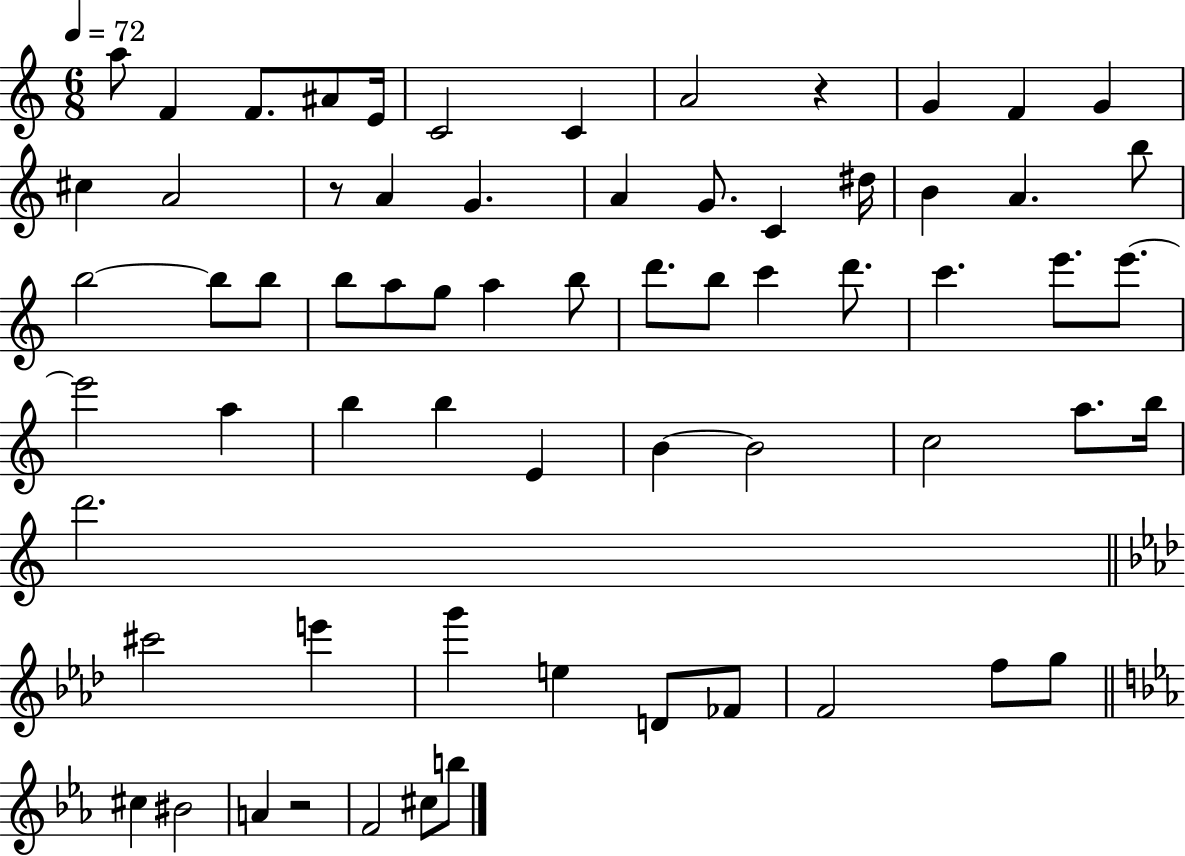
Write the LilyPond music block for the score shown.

{
  \clef treble
  \numericTimeSignature
  \time 6/8
  \key c \major
  \tempo 4 = 72
  a''8 f'4 f'8. ais'8 e'16 | c'2 c'4 | a'2 r4 | g'4 f'4 g'4 | \break cis''4 a'2 | r8 a'4 g'4. | a'4 g'8. c'4 dis''16 | b'4 a'4. b''8 | \break b''2~ b''8 b''8 | b''8 a''8 g''8 a''4 b''8 | d'''8. b''8 c'''4 d'''8. | c'''4. e'''8. e'''8.~ | \break e'''2 a''4 | b''4 b''4 e'4 | b'4~ b'2 | c''2 a''8. b''16 | \break d'''2. | \bar "||" \break \key aes \major cis'''2 e'''4 | g'''4 e''4 d'8 fes'8 | f'2 f''8 g''8 | \bar "||" \break \key ees \major cis''4 bis'2 | a'4 r2 | f'2 cis''8 b''8 | \bar "|."
}